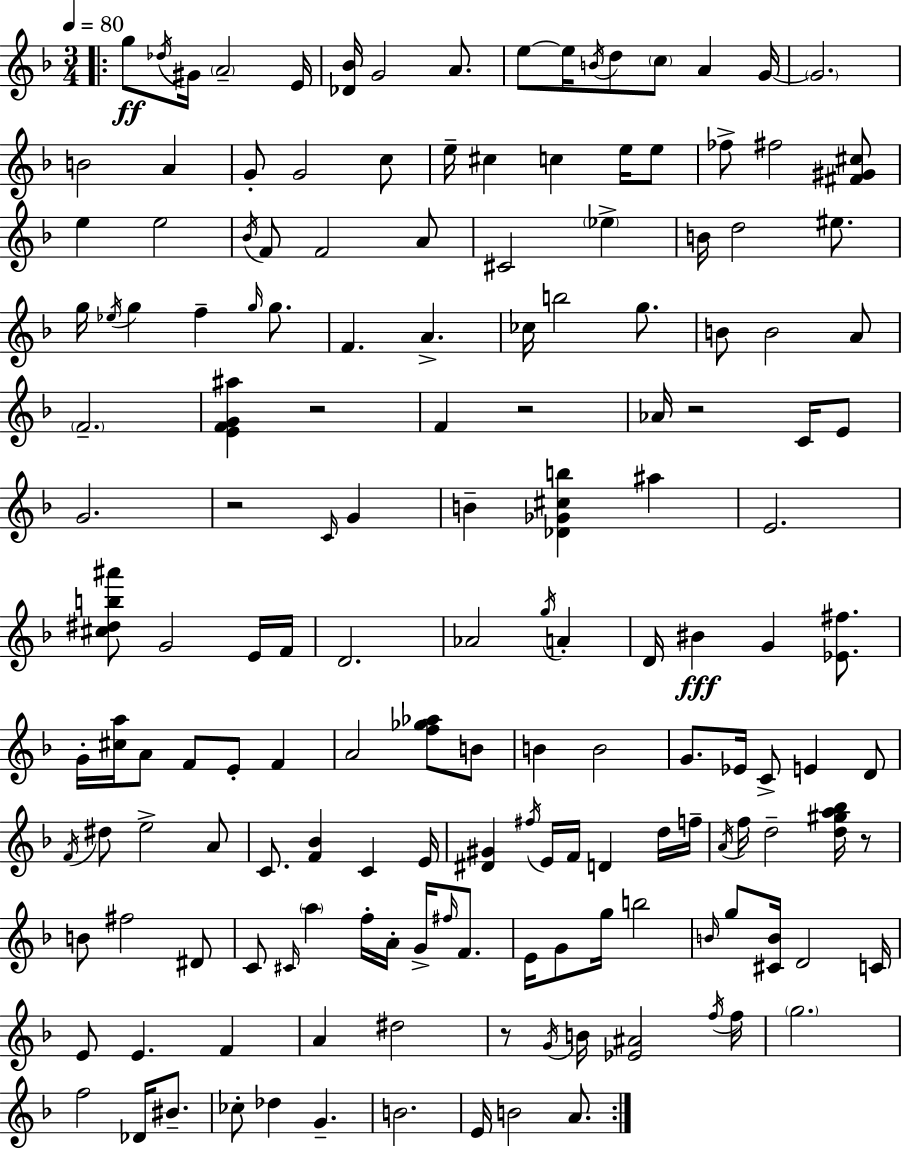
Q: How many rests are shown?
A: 6